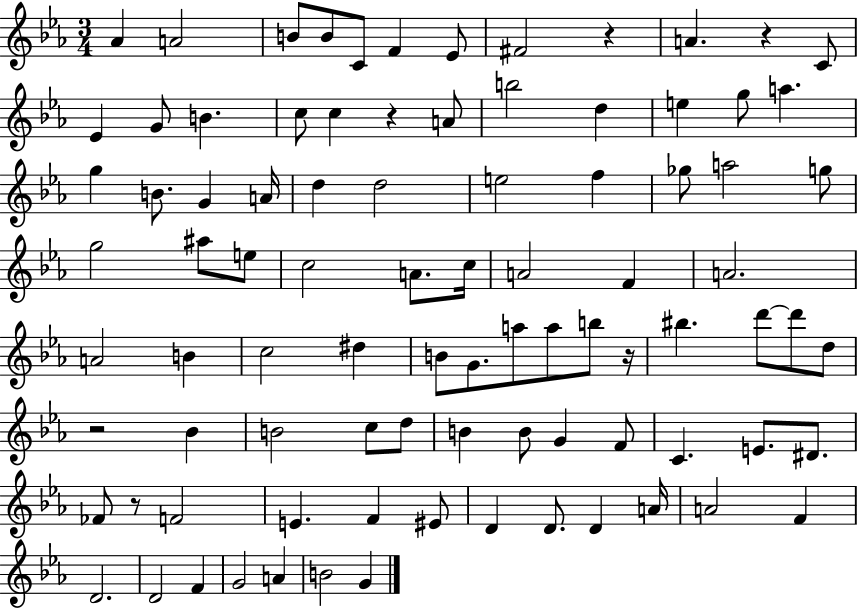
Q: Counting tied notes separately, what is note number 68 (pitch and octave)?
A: E4